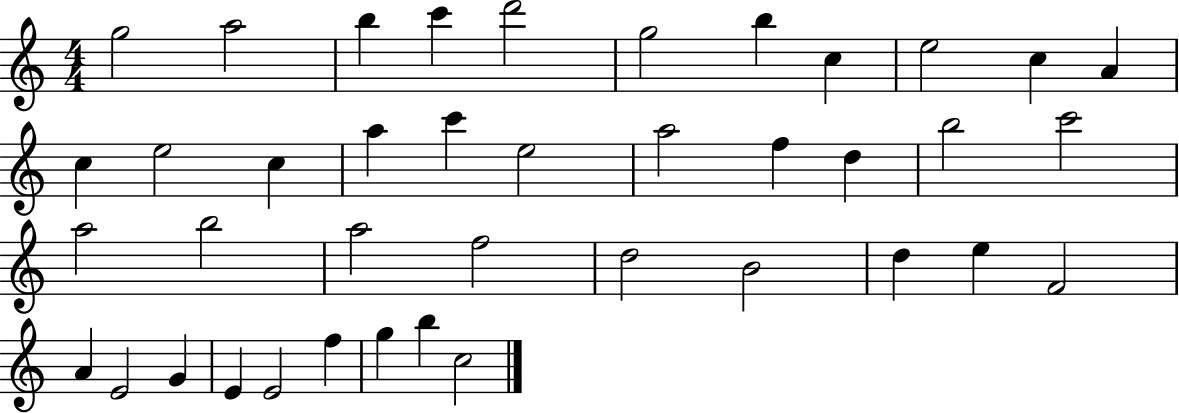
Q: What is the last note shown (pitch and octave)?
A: C5